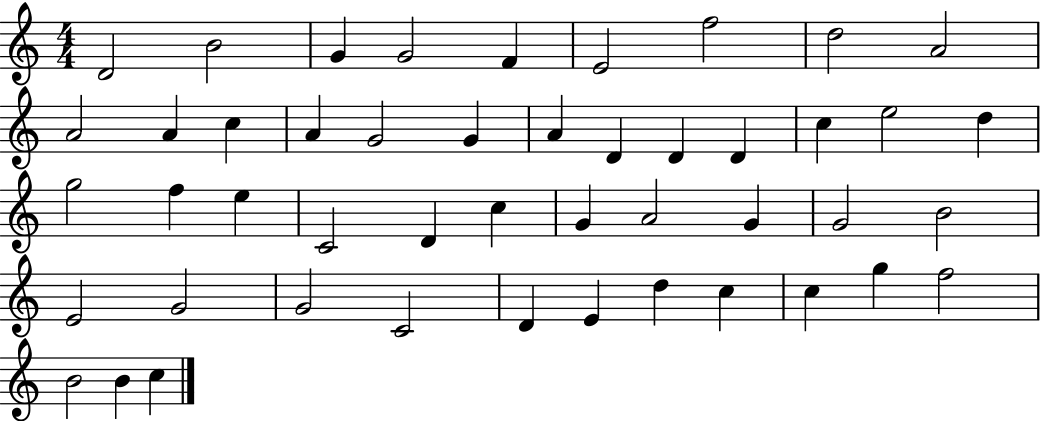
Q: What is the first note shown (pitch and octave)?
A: D4